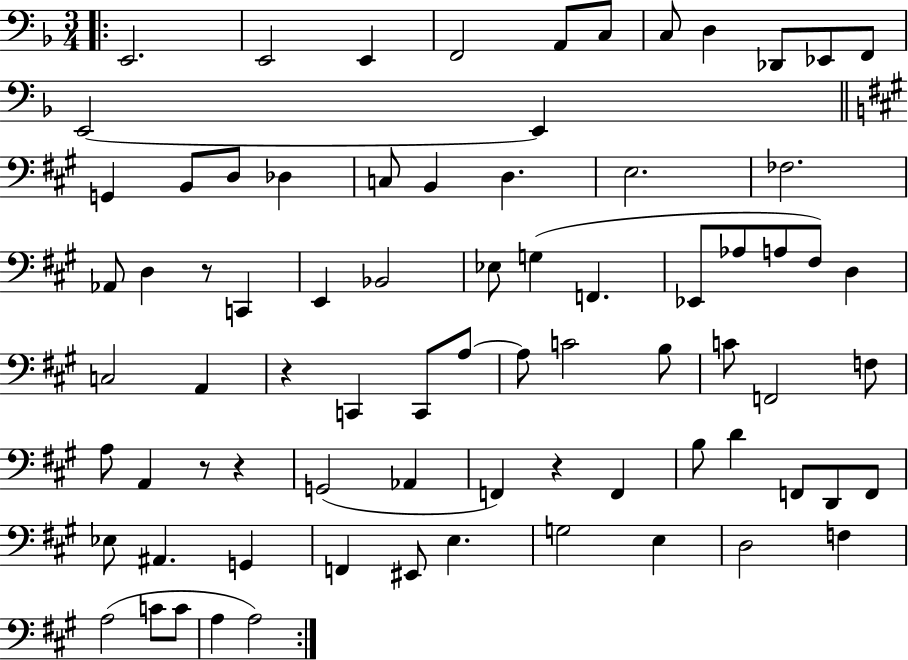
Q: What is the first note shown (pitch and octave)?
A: E2